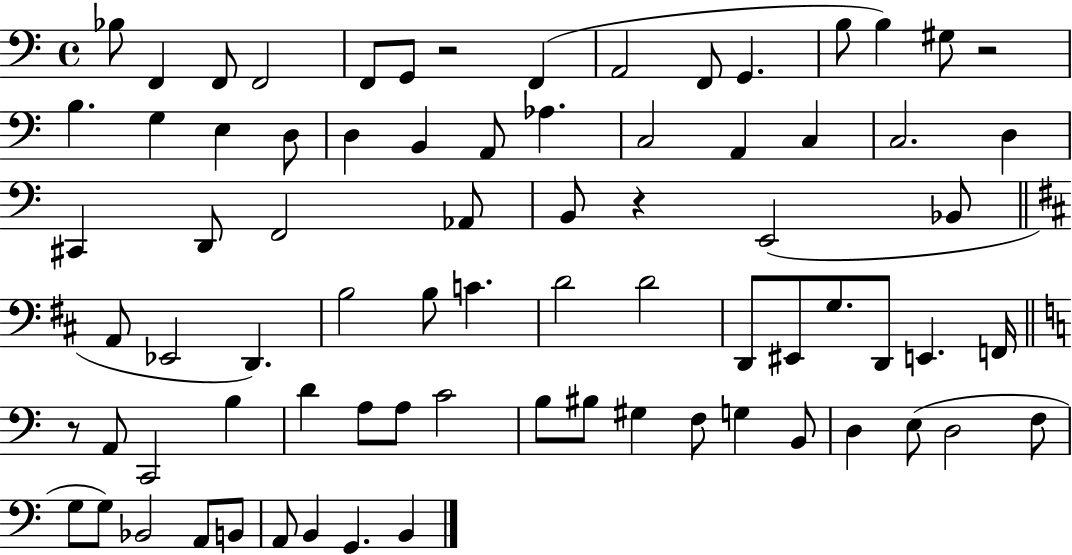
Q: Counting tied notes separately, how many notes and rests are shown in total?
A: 77